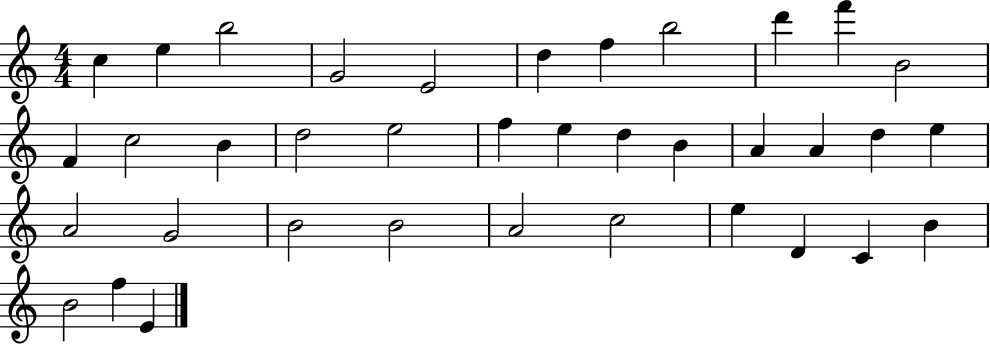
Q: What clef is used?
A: treble